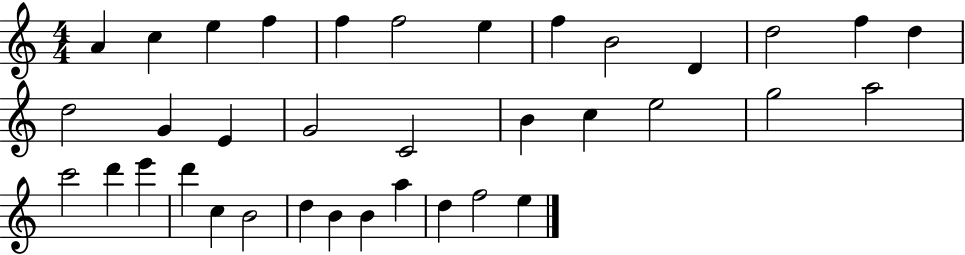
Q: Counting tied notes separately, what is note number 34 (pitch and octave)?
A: D5